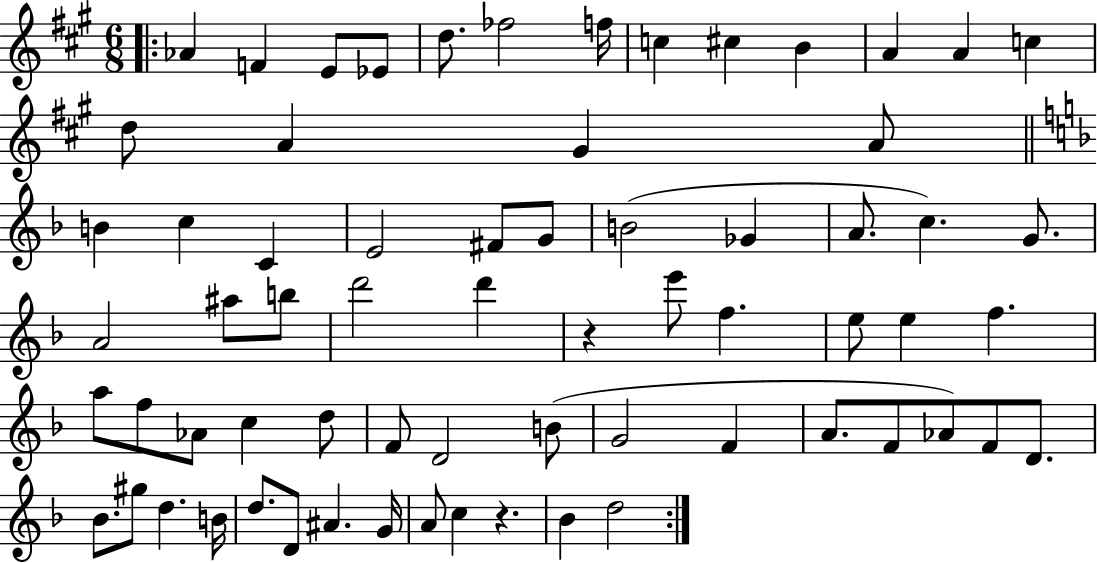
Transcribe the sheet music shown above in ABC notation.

X:1
T:
M:6/8
L:1/8
K:A
|: _A2 =F2 E _E | d3/2 _f4 =f/2 | =c2 ^c2 B2 | A2 A2 =c2 |
d A2 G2 A ||
K:F
=B2 c2 C2 | E4 ^F G | (=B4 _G2 | A3/2 c3) G3/2 |
A4 ^a =b | d'4 d'2 | z2 e' f3 | e e2 f3 |
a f _A c2 d | F D4 (=B | G4 F2 | A3/2 F _A) F D3/2 |
B3/2 ^g d3 =B/2 | d3/2 D ^A3 G/2 | A c2 z3 | B2 d4 :|